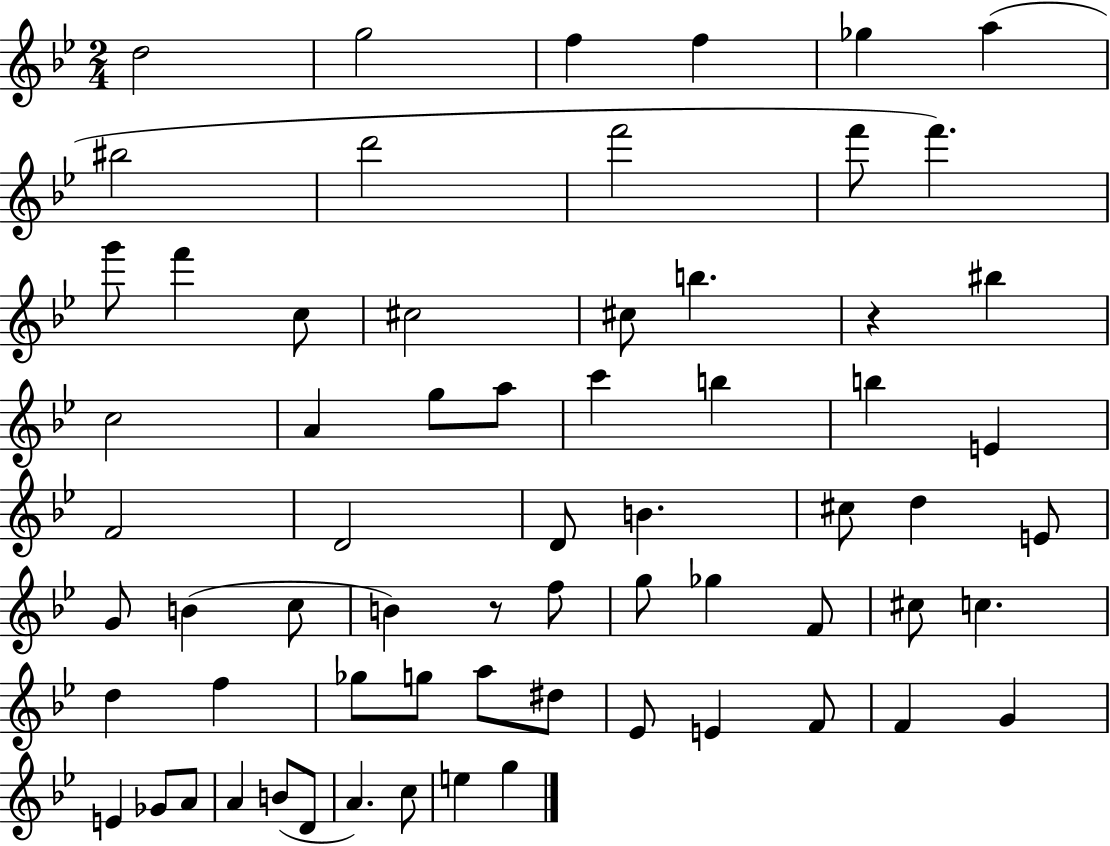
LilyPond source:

{
  \clef treble
  \numericTimeSignature
  \time 2/4
  \key bes \major
  d''2 | g''2 | f''4 f''4 | ges''4 a''4( | \break bis''2 | d'''2 | f'''2 | f'''8 f'''4.) | \break g'''8 f'''4 c''8 | cis''2 | cis''8 b''4. | r4 bis''4 | \break c''2 | a'4 g''8 a''8 | c'''4 b''4 | b''4 e'4 | \break f'2 | d'2 | d'8 b'4. | cis''8 d''4 e'8 | \break g'8 b'4( c''8 | b'4) r8 f''8 | g''8 ges''4 f'8 | cis''8 c''4. | \break d''4 f''4 | ges''8 g''8 a''8 dis''8 | ees'8 e'4 f'8 | f'4 g'4 | \break e'4 ges'8 a'8 | a'4 b'8( d'8 | a'4.) c''8 | e''4 g''4 | \break \bar "|."
}